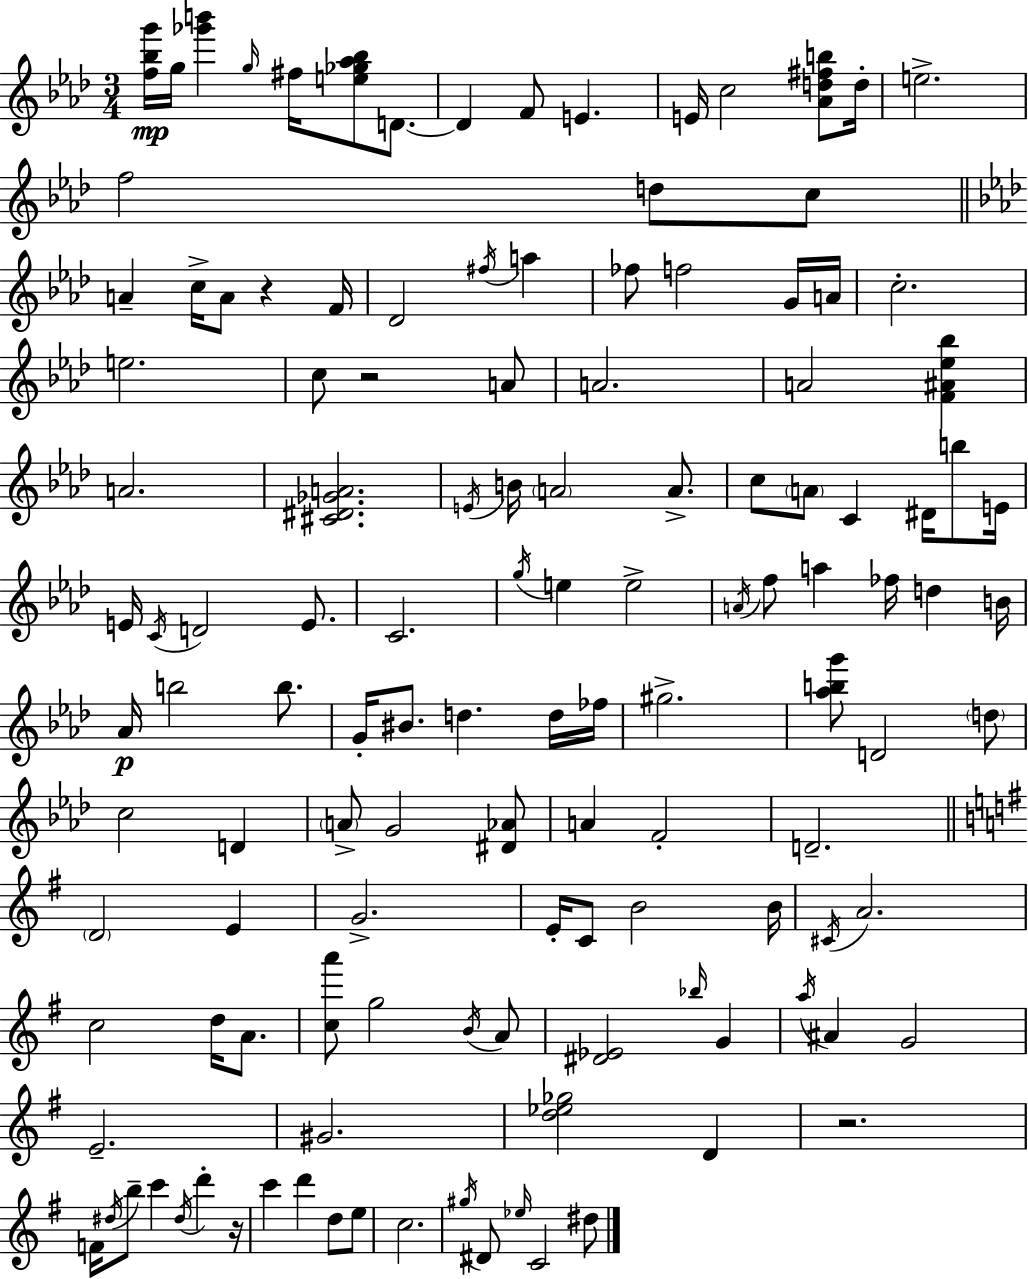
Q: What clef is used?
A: treble